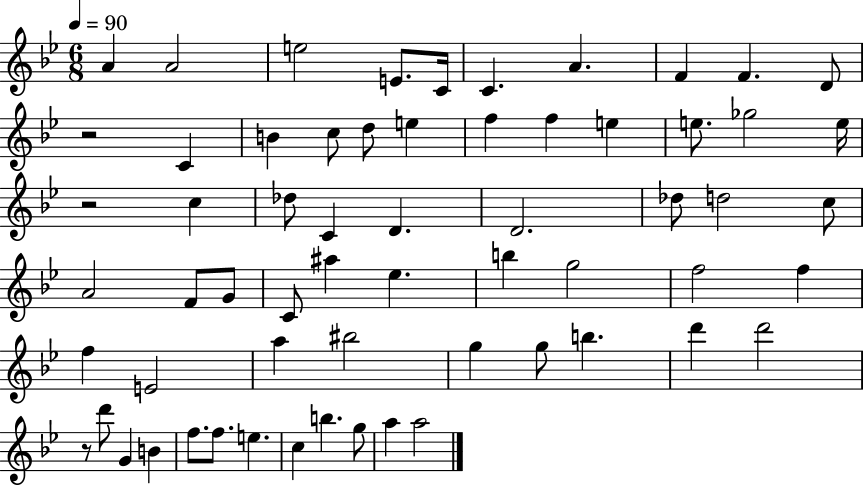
X:1
T:
M:6/8
L:1/8
Q:1/4=90
K:Bb
A2 A4 | =e4 =E3/2 C/2 | C3 A3 | F2 F3 D |
z4 C2 | =B2 c d =e2 | f2 f2 =e2 | =e3/2 _g4 =e/2 |
z4 c2 | _d C2 =D3 | D6 | _d =d4 c |
A4 F G | C ^a2 e3 | =b2 g4 | f4 f2 |
f2 =E4 | a2 ^b4 | g2 g =b3 | d'2 d'4 |
z d' G2 =B2 | f3/2 f3/2 =e3 | c2 =b3 g | a2 a4 |]